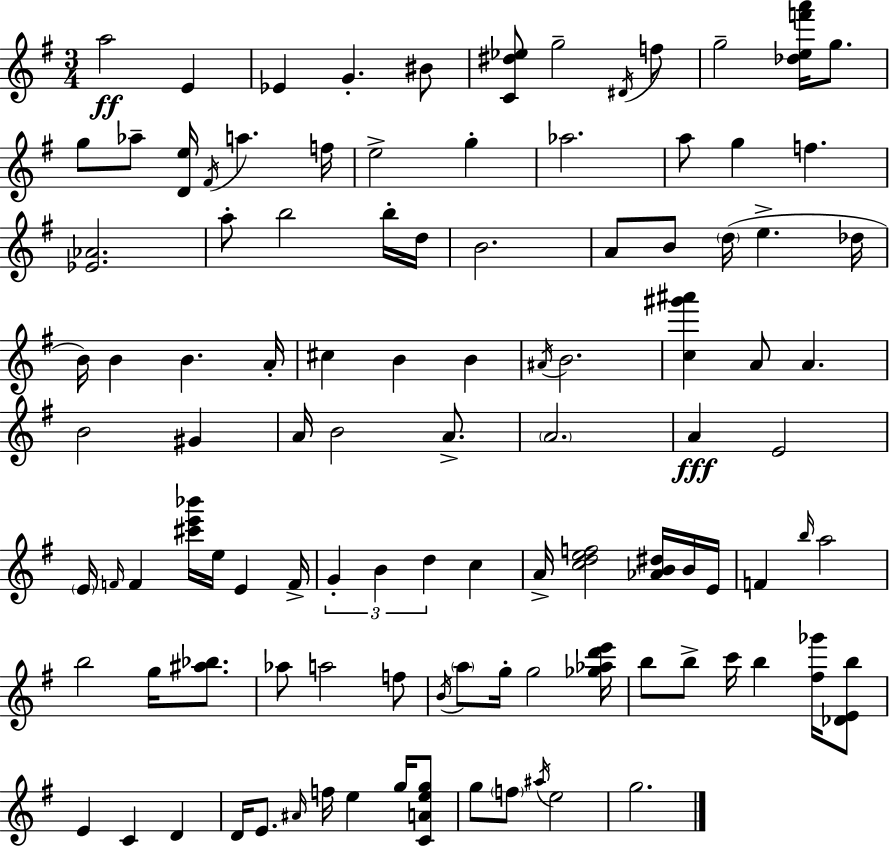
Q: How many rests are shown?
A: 0